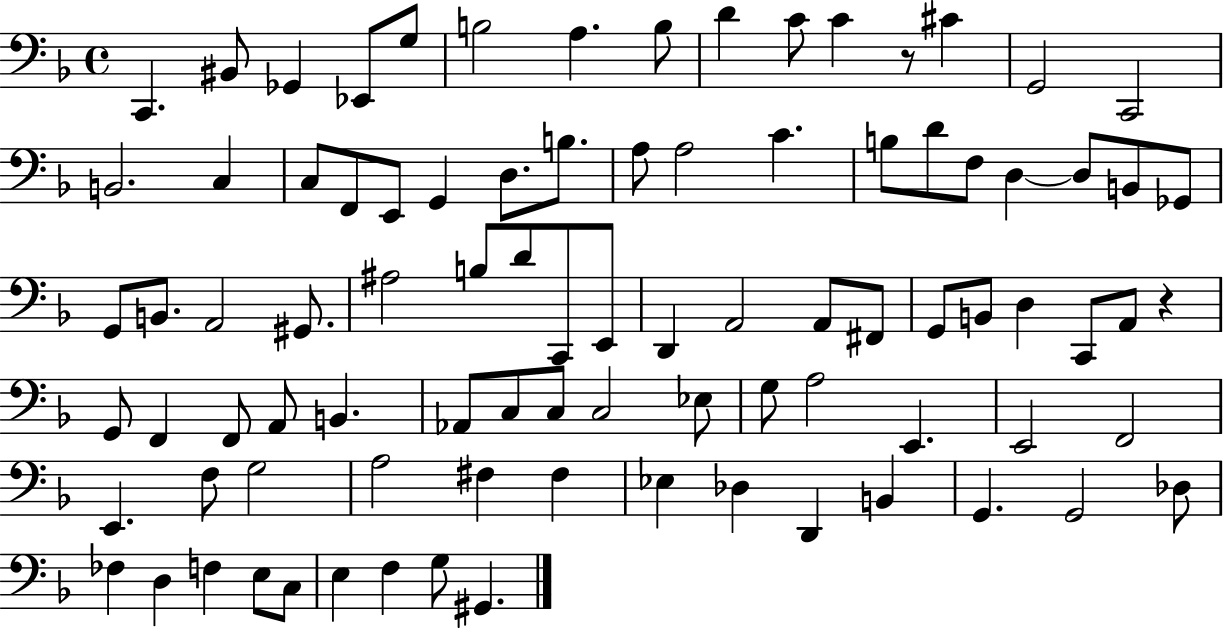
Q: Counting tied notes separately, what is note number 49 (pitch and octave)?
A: C2